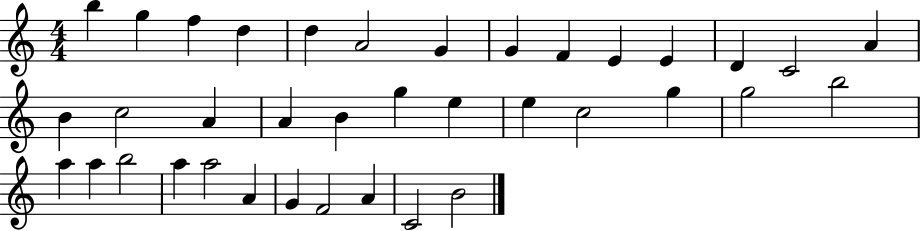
{
  \clef treble
  \numericTimeSignature
  \time 4/4
  \key c \major
  b''4 g''4 f''4 d''4 | d''4 a'2 g'4 | g'4 f'4 e'4 e'4 | d'4 c'2 a'4 | \break b'4 c''2 a'4 | a'4 b'4 g''4 e''4 | e''4 c''2 g''4 | g''2 b''2 | \break a''4 a''4 b''2 | a''4 a''2 a'4 | g'4 f'2 a'4 | c'2 b'2 | \break \bar "|."
}